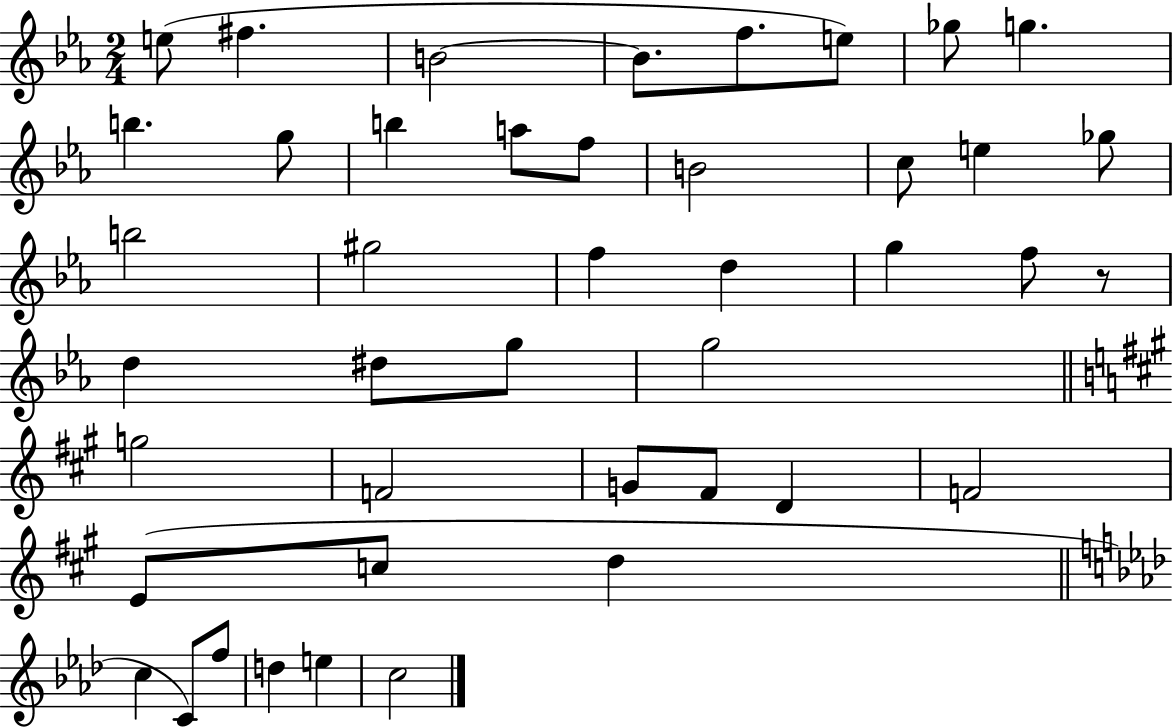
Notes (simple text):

E5/e F#5/q. B4/h B4/e. F5/e. E5/e Gb5/e G5/q. B5/q. G5/e B5/q A5/e F5/e B4/h C5/e E5/q Gb5/e B5/h G#5/h F5/q D5/q G5/q F5/e R/e D5/q D#5/e G5/e G5/h G5/h F4/h G4/e F#4/e D4/q F4/h E4/e C5/e D5/q C5/q C4/e F5/e D5/q E5/q C5/h